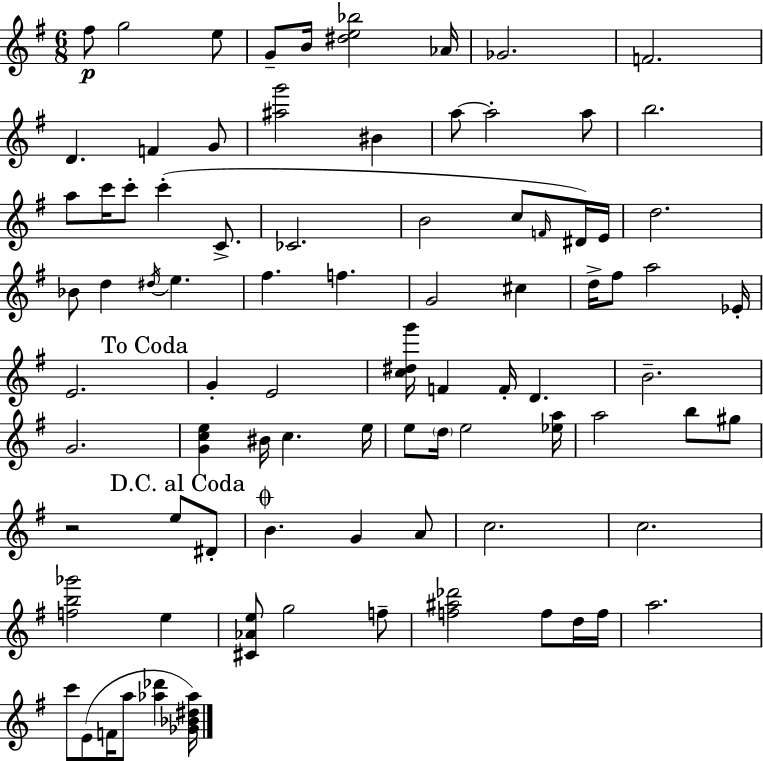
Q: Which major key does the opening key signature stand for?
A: G major